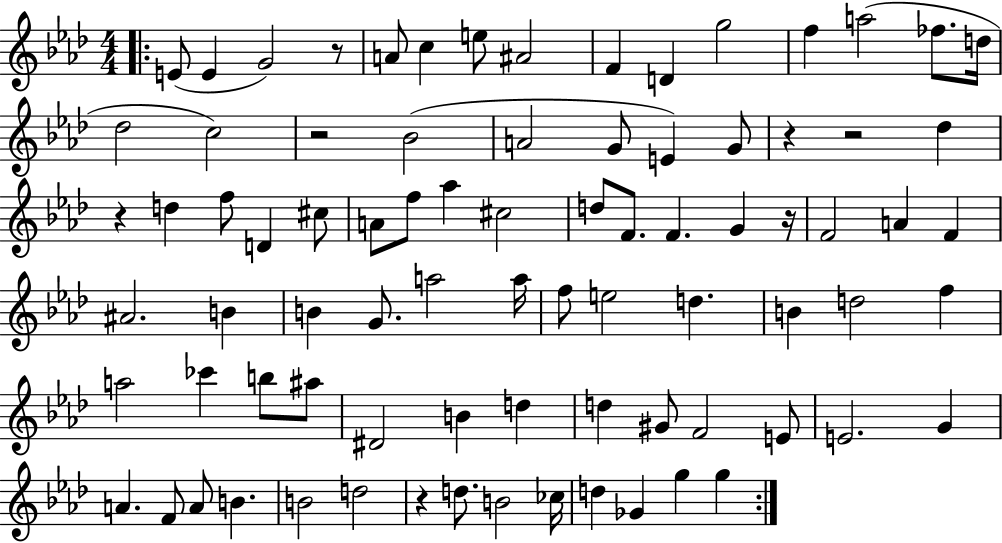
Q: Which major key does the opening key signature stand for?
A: Ab major